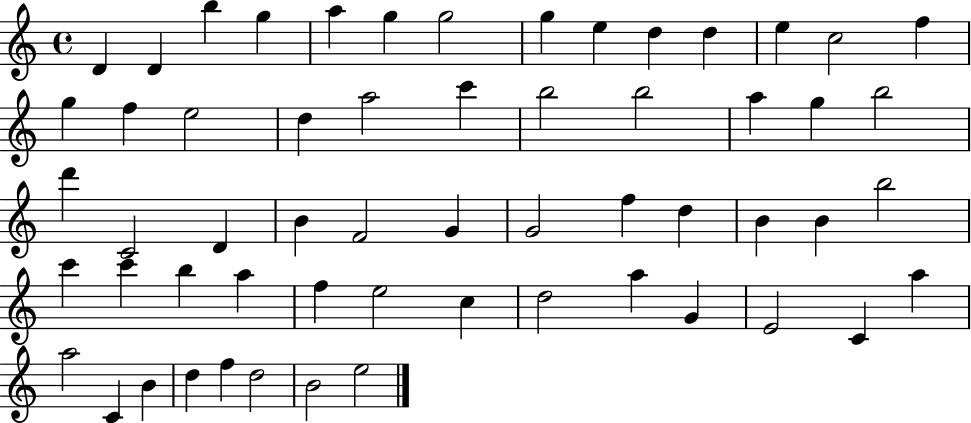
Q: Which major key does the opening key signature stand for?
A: C major